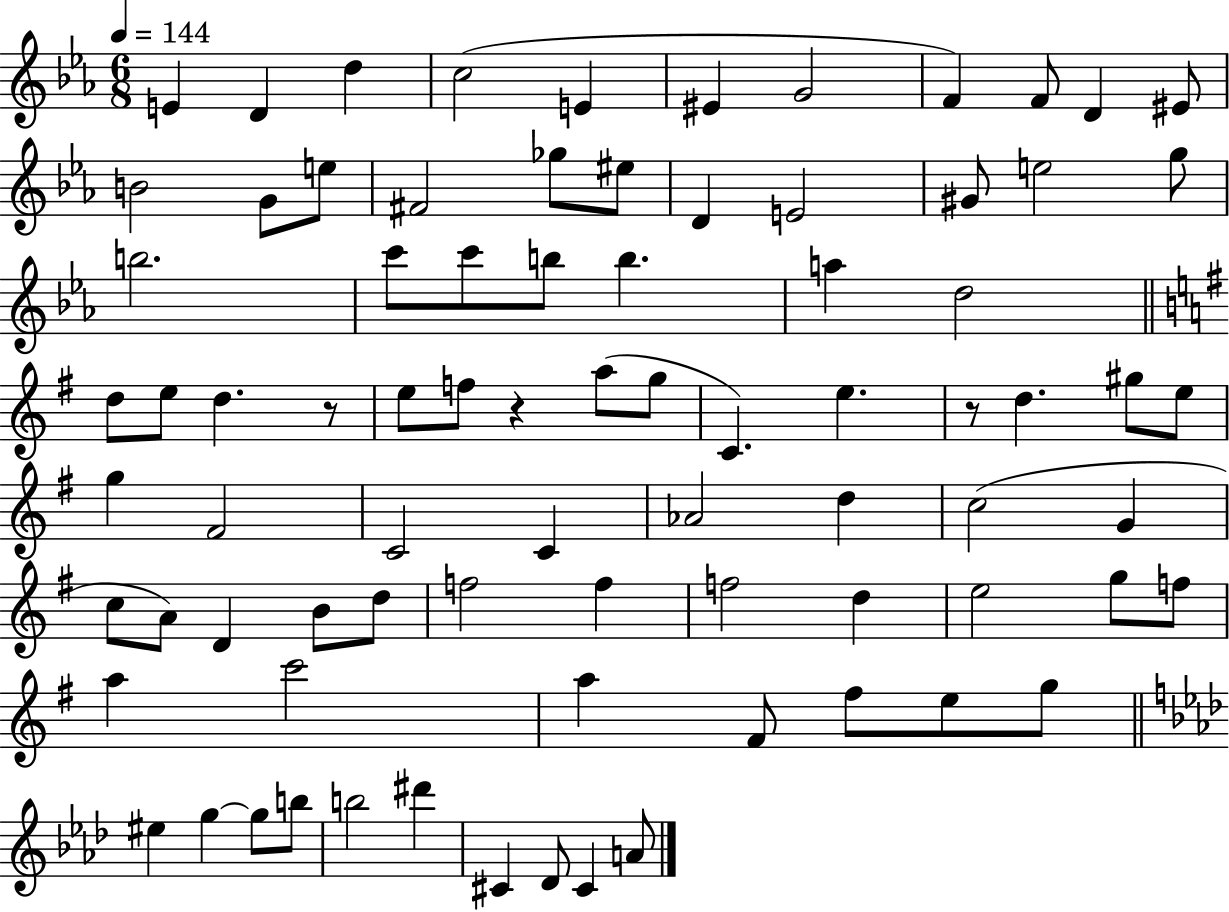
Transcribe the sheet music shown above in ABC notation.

X:1
T:
M:6/8
L:1/8
Q:1/4=144
K:Eb
=E2 D2 d2 | (c4 =E2 | ^E2 G4 | F2) F D2 ^E |
=B4 G =e | ^F4 _g ^e | D2 =E4 | ^G =e4 =g |
=b6 | c' c' =b =b3 | =a2 d4 ||
K:G
d e d3 z | e =f z2 (a g | C3) e3 | z d3 ^g e |
g2 F4 | C4 C2 | _A4 d2 | (c4 G2 |
c A) D2 B d | =f4 =f2 | =f4 d2 | e4 g =f |
a2 c'4 | a2 F f e g ||
K:Ab
^e2 g2- g =b | =b4 ^d'2 | ^C2 D ^C2 =A |]